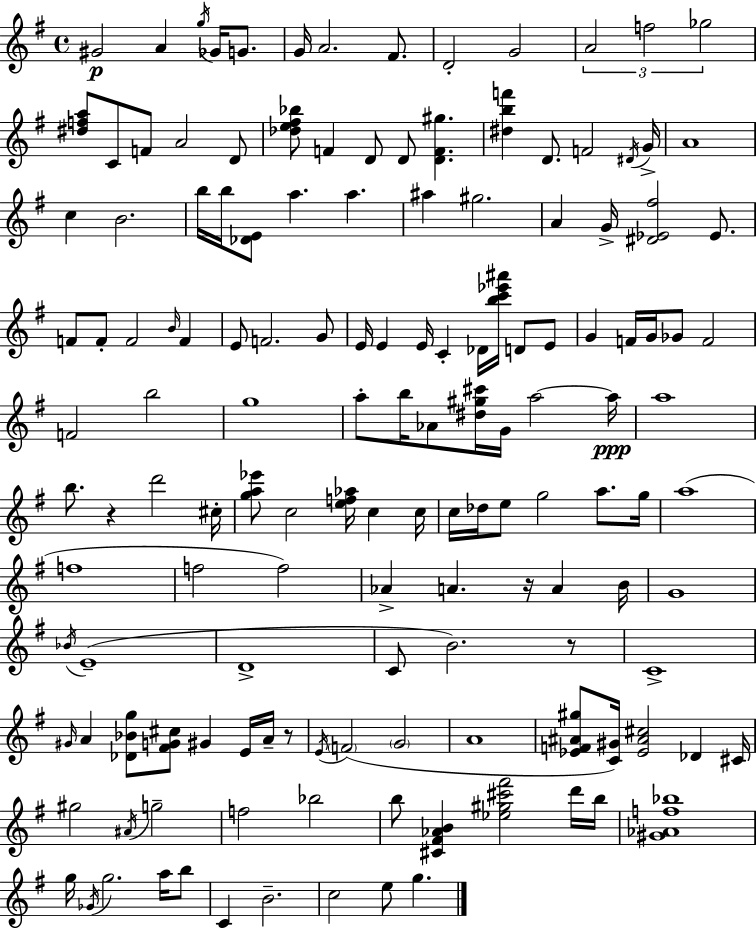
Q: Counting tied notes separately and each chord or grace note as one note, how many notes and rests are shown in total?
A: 144